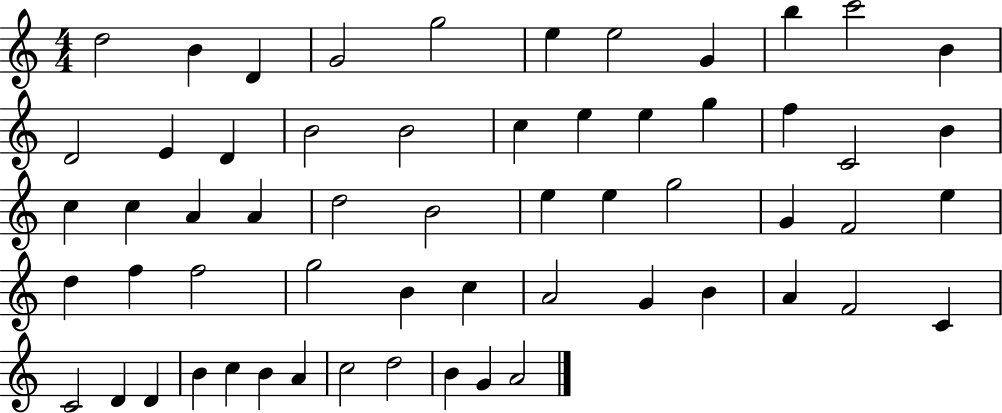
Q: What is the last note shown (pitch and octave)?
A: A4